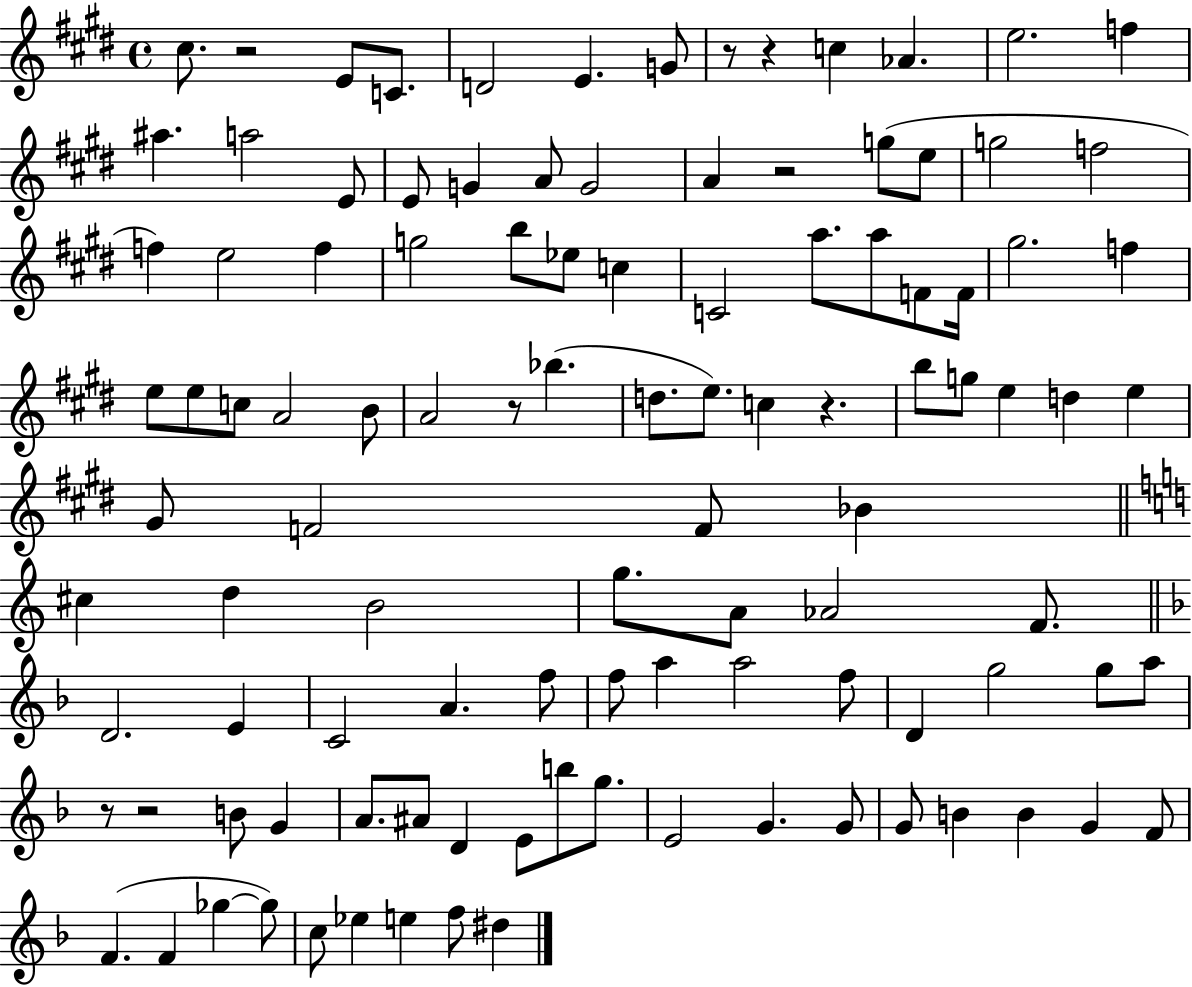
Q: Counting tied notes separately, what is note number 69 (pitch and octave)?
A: A5